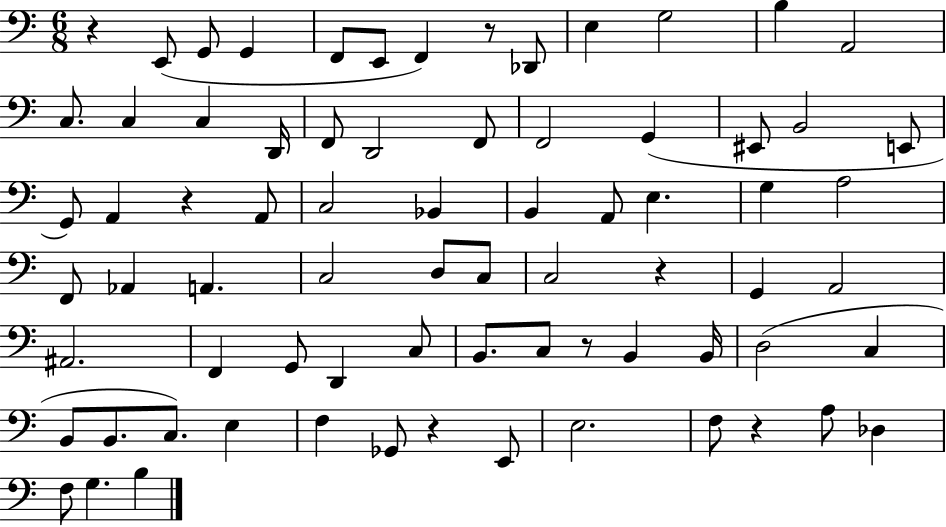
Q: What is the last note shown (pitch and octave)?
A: B3